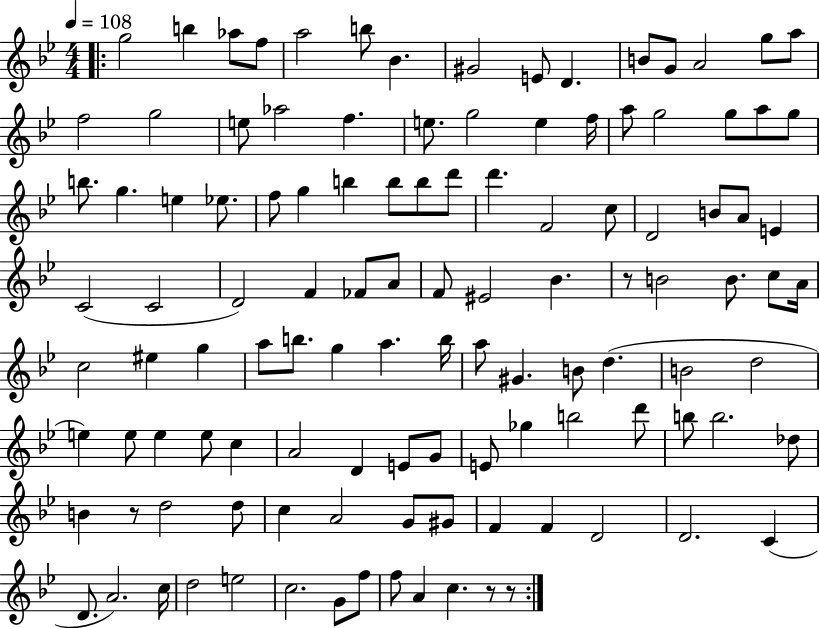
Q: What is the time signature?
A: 4/4